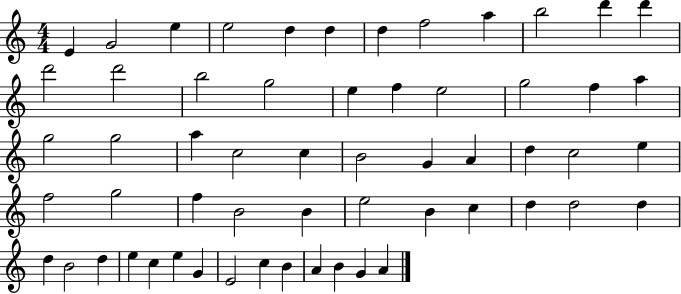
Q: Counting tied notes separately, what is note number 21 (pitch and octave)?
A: F5